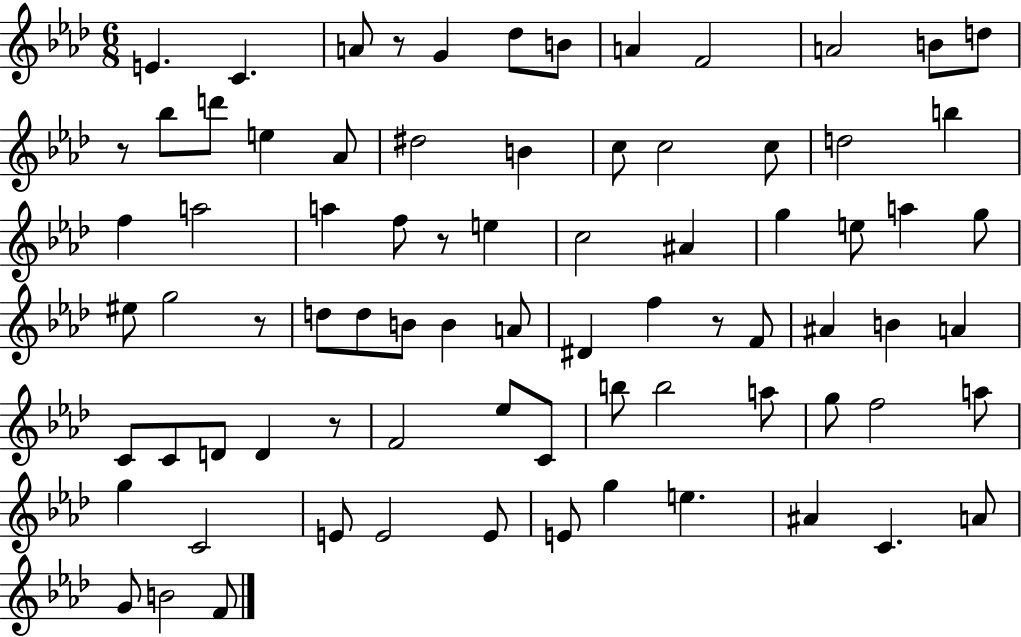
{
  \clef treble
  \numericTimeSignature
  \time 6/8
  \key aes \major
  e'4. c'4. | a'8 r8 g'4 des''8 b'8 | a'4 f'2 | a'2 b'8 d''8 | \break r8 bes''8 d'''8 e''4 aes'8 | dis''2 b'4 | c''8 c''2 c''8 | d''2 b''4 | \break f''4 a''2 | a''4 f''8 r8 e''4 | c''2 ais'4 | g''4 e''8 a''4 g''8 | \break eis''8 g''2 r8 | d''8 d''8 b'8 b'4 a'8 | dis'4 f''4 r8 f'8 | ais'4 b'4 a'4 | \break c'8 c'8 d'8 d'4 r8 | f'2 ees''8 c'8 | b''8 b''2 a''8 | g''8 f''2 a''8 | \break g''4 c'2 | e'8 e'2 e'8 | e'8 g''4 e''4. | ais'4 c'4. a'8 | \break g'8 b'2 f'8 | \bar "|."
}